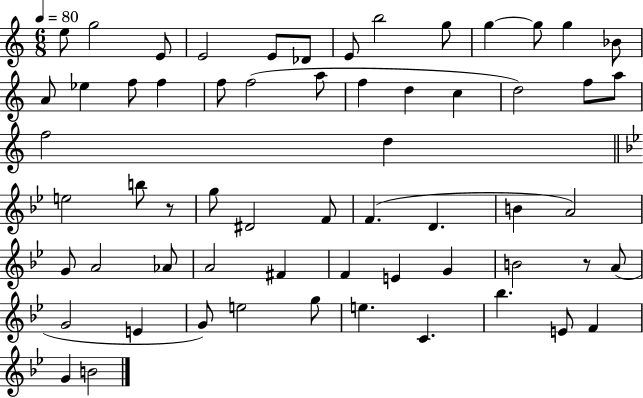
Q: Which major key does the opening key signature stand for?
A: C major